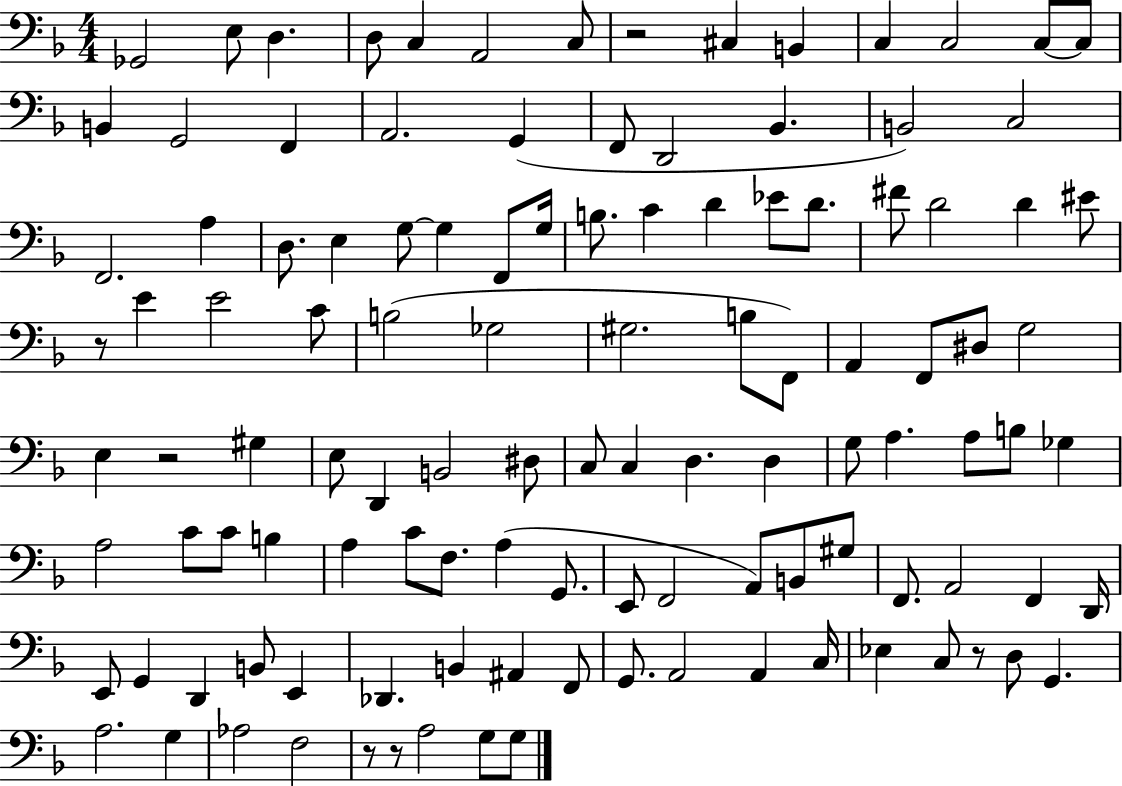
X:1
T:
M:4/4
L:1/8
K:F clef=bass
_G,,4 E, D,3 | D, C,2 A,,4 C, | z4 ^C,2 =B,,2 | C,2 C,4 C,- C, |
=B,,2 G,,4 F,,2 | A,,6 (G,,2 | F,, D,,4 B,,3 | =B,,4) C,4 |
F,,6 A,2 | D,3/2 E,2 G,- G,2 F,, G,/2 | =B,3/2 C2 D2 _E D3/2 | ^F D4 D2 ^E |
z E2 E4 C | (=B,4 _G,4 | ^G,6 =B, F,,) | A,,2 F,, ^D, G,4 |
E,2 z4 ^G,2 | E, D,,2 =B,,4 ^D, | C, C,2 D,3 D,2 | G, A,3 A, =B, _G,2 |
A,4 C C =B,2 | A,2 C F,3/2 (A,2 G,,3/2 | E,, F,,4 A,,) =B,, ^G, | F,,3/2 A,,4 F,,2 D,,/2 |
E,, G,,2 D,,2 =B,, E,,2 | _D,,3 =B,,2 ^A,,2 F,, | G,,3/2 A,,4 A,,2 C,/2 | _E,2 C, z D, G,,3 |
A,6 G,2 | _A,4 F,4 | z z A,4 G, G, |]